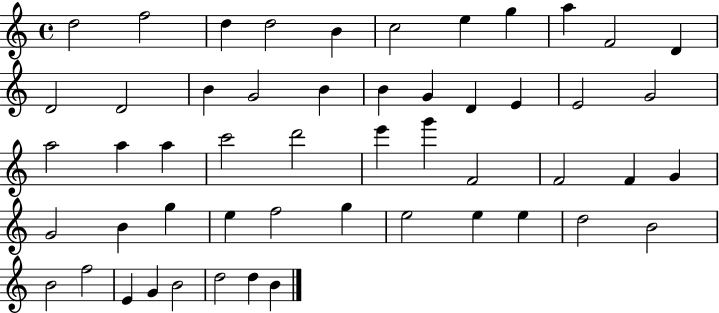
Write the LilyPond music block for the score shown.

{
  \clef treble
  \time 4/4
  \defaultTimeSignature
  \key c \major
  d''2 f''2 | d''4 d''2 b'4 | c''2 e''4 g''4 | a''4 f'2 d'4 | \break d'2 d'2 | b'4 g'2 b'4 | b'4 g'4 d'4 e'4 | e'2 g'2 | \break a''2 a''4 a''4 | c'''2 d'''2 | e'''4 g'''4 f'2 | f'2 f'4 g'4 | \break g'2 b'4 g''4 | e''4 f''2 g''4 | e''2 e''4 e''4 | d''2 b'2 | \break b'2 f''2 | e'4 g'4 b'2 | d''2 d''4 b'4 | \bar "|."
}